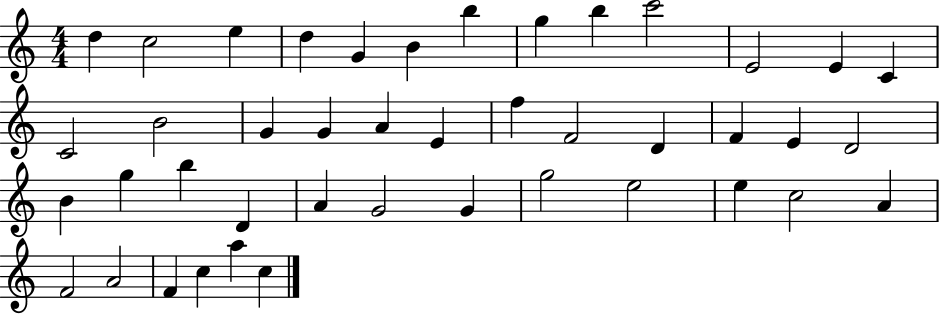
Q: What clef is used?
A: treble